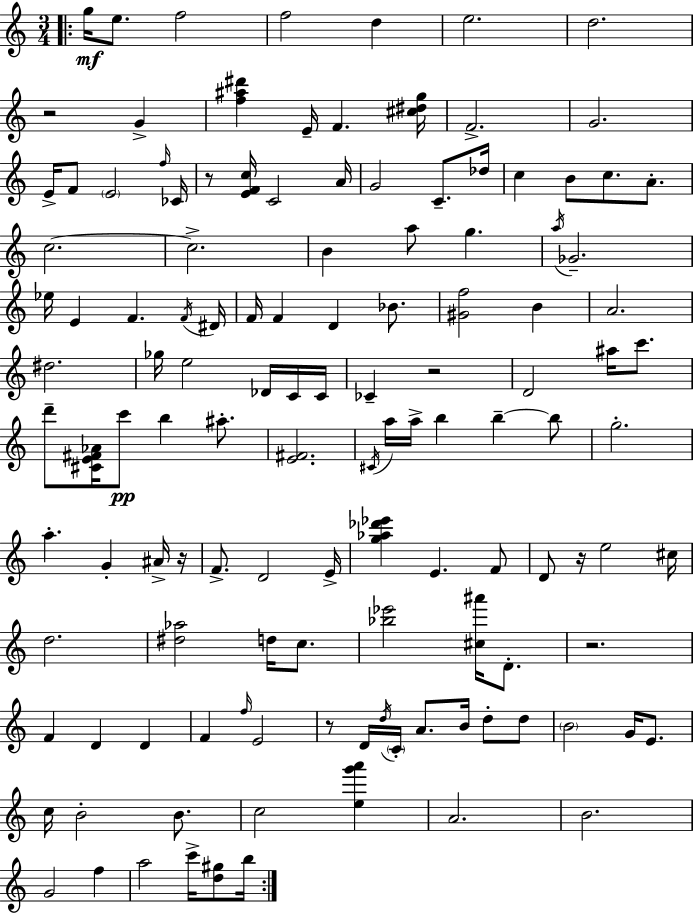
G5/s E5/e. F5/h F5/h D5/q E5/h. D5/h. R/h G4/q [F5,A#5,D#6]/q E4/s F4/q. [C#5,D#5,G5]/s F4/h. G4/h. E4/s F4/e E4/h {F5/s} Cb4/s R/e [E4,F4,C5]/s C4/h A4/s G4/h C4/e. Db5/s C5/q B4/e C5/e. A4/e. C5/h. C5/h. B4/q A5/e G5/q. {A5/s} Gb4/h. Eb5/s E4/q F4/q. {F4/s} D#4/s F4/s F4/q D4/q Bb4/e. [G#4,F5]/h B4/q A4/h. D#5/h. Gb5/s E5/h Db4/s C4/s C4/s Cb4/q R/h D4/h A#5/s C6/e. D6/e [C#4,E4,F#4,Ab4]/s C6/e B5/q A#5/e. [E4,F#4]/h. {C#4/s} A5/s A5/s B5/q B5/q B5/e G5/h. A5/q. G4/q A#4/s R/s F4/e. D4/h E4/s [G5,Ab5,Db6,Eb6]/q E4/q. F4/e D4/e R/s E5/h C#5/s D5/h. [D#5,Ab5]/h D5/s C5/e. [Bb5,Eb6]/h [C#5,A#6]/s D4/e. R/h. F4/q D4/q D4/q F4/q {F5/s} E4/h R/e D4/s {D5/s} C4/s A4/e. B4/s D5/e D5/e B4/h G4/s E4/e. C5/s B4/h B4/e. C5/h [E5,G6,A6]/q A4/h. B4/h. G4/h F5/q A5/h C6/s [D5,G#5]/e B5/s